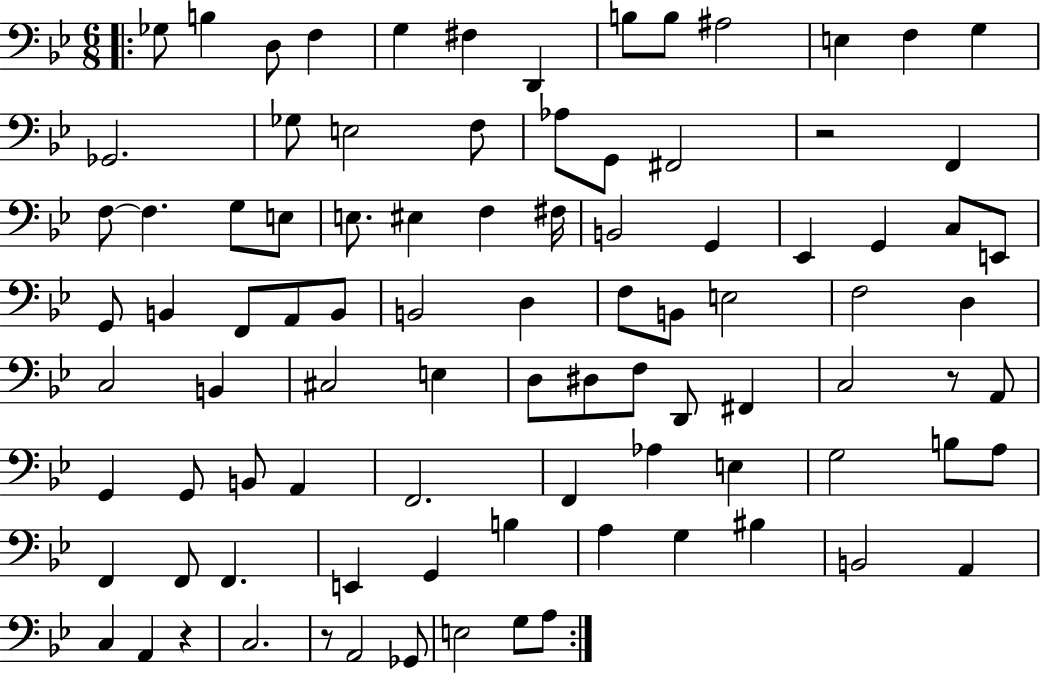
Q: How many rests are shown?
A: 4